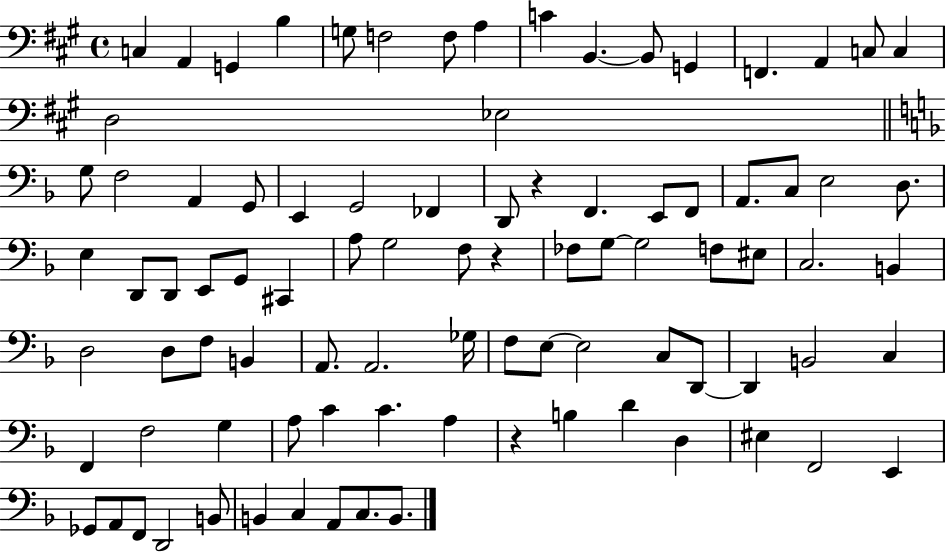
X:1
T:
M:C
L:1/8
K:A clef=bass
=C,2 A,,2 =G,,2 B,2 | =G, =F,4 =F, A,2 | =C2 B,,3- B,, =G,,2 | =F,,3 A,,2 =C, =C,2 |
D,4 _E,4 ||
K:F clef=bass
G, F,4 A,,2 G,, | E,,2 G,,4 _F,,2 | D,, z2 F,,3 E,, F,, | A,,3/2 C, E,4 D,3/2 |
E,2 D,, D,, E,, G,, ^C,,2 | A, G,4 F, z2 | _F, G,- G,4 =F, ^E, | C,6 =B,,2 |
D,4 D, F, =B,,2 | A,,3/2 A,,6 _G,/2 | F, E,- E,4 C, D,,- | D,,2 =B,,4 C,2 |
F,,2 F,4 G,2 | A, C2 C3 A,2 | z2 =B,2 D2 D,2 | ^E,2 F,,4 =E,,2 |
_G,, A,, F,, D,,4 =B,, | =B,,2 C,2 A,, C,3/2 =B,,3/2 |]